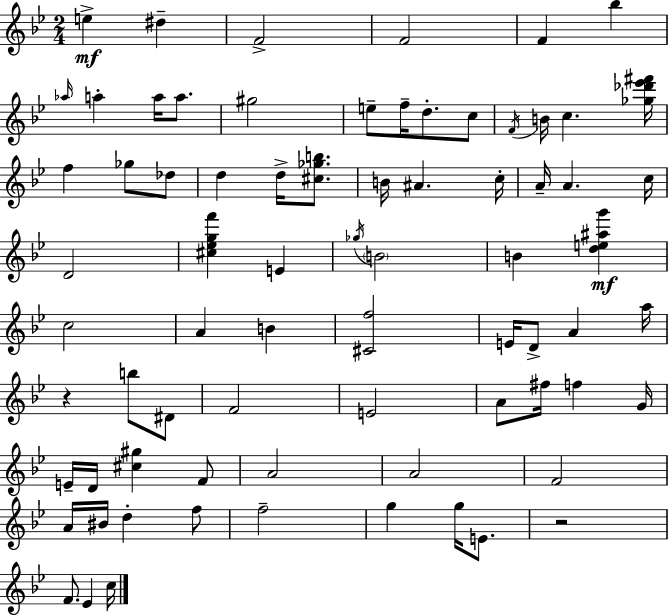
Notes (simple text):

E5/q D#5/q F4/h F4/h F4/q Bb5/q {Ab5/s} A5/q A5/s A5/e. G#5/h E5/e F5/s D5/e. C5/e {F4/s} B4/s C5/q. [Gb5,Db6,Eb6,F#6]/s F5/q Gb5/e Db5/e D5/q D5/s [C#5,Gb5,B5]/e. B4/s A#4/q. C5/s A4/s A4/q. C5/s D4/h [C#5,Eb5,G5,F6]/q E4/q {Gb5/s} B4/h B4/q [D5,E5,A#5,G6]/q C5/h A4/q B4/q [C#4,F5]/h E4/s D4/e A4/q A5/s R/q B5/e D#4/e F4/h E4/h A4/e F#5/s F5/q G4/s E4/s D4/s [C#5,G#5]/q F4/e A4/h A4/h F4/h A4/s B#4/s D5/q F5/e F5/h G5/q G5/s E4/e. R/h F4/e. Eb4/q C5/s